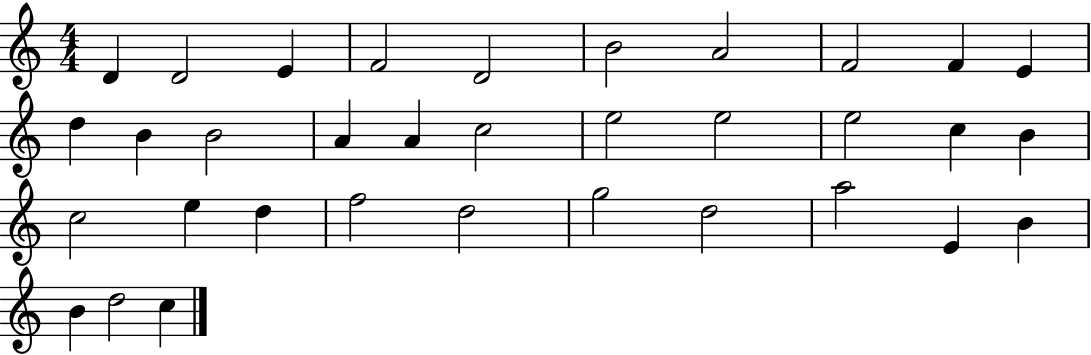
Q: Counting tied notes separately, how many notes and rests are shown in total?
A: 34